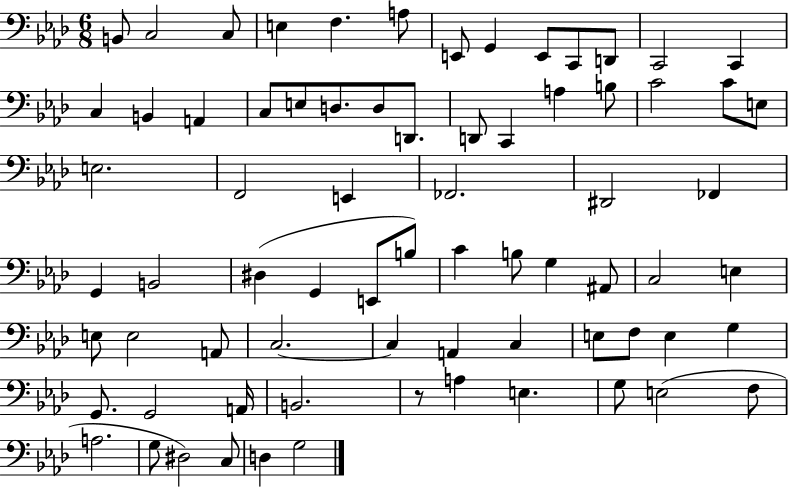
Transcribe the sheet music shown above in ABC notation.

X:1
T:
M:6/8
L:1/8
K:Ab clef=bass
=B,, C,4 C, | =E,2 F,3 =A, | =E,, G,,2 =E,, C,, =D,, | C,,4 C,,2 |
C,2 =B,,2 =A,,2 | C, =E, =D,3/2 =D, =D,,3/2 | =D,, C,,2 =A,2 =B, | C4 C =E, |
=E,6 | F,,4 =E,,2 | _F,,6 | ^D,,4 _F,,2 |
G,,2 =B,,4 | (^D,2 G,,2 =E,, =B,) | C2 =B, G,2 ^A,, | C,4 =E,2 |
=E, =E,4 =A,, | C,6- | C,2 =A,,2 C,2 | =E, F, =E,2 G,2 |
G,,3/2 G,,4 =A,,/2 | =B,,6 | z =A,2 =E,3 | G, (=E,4 F, |
=A,6 | G, ^D,4) C, | =D,2 G,4 |]